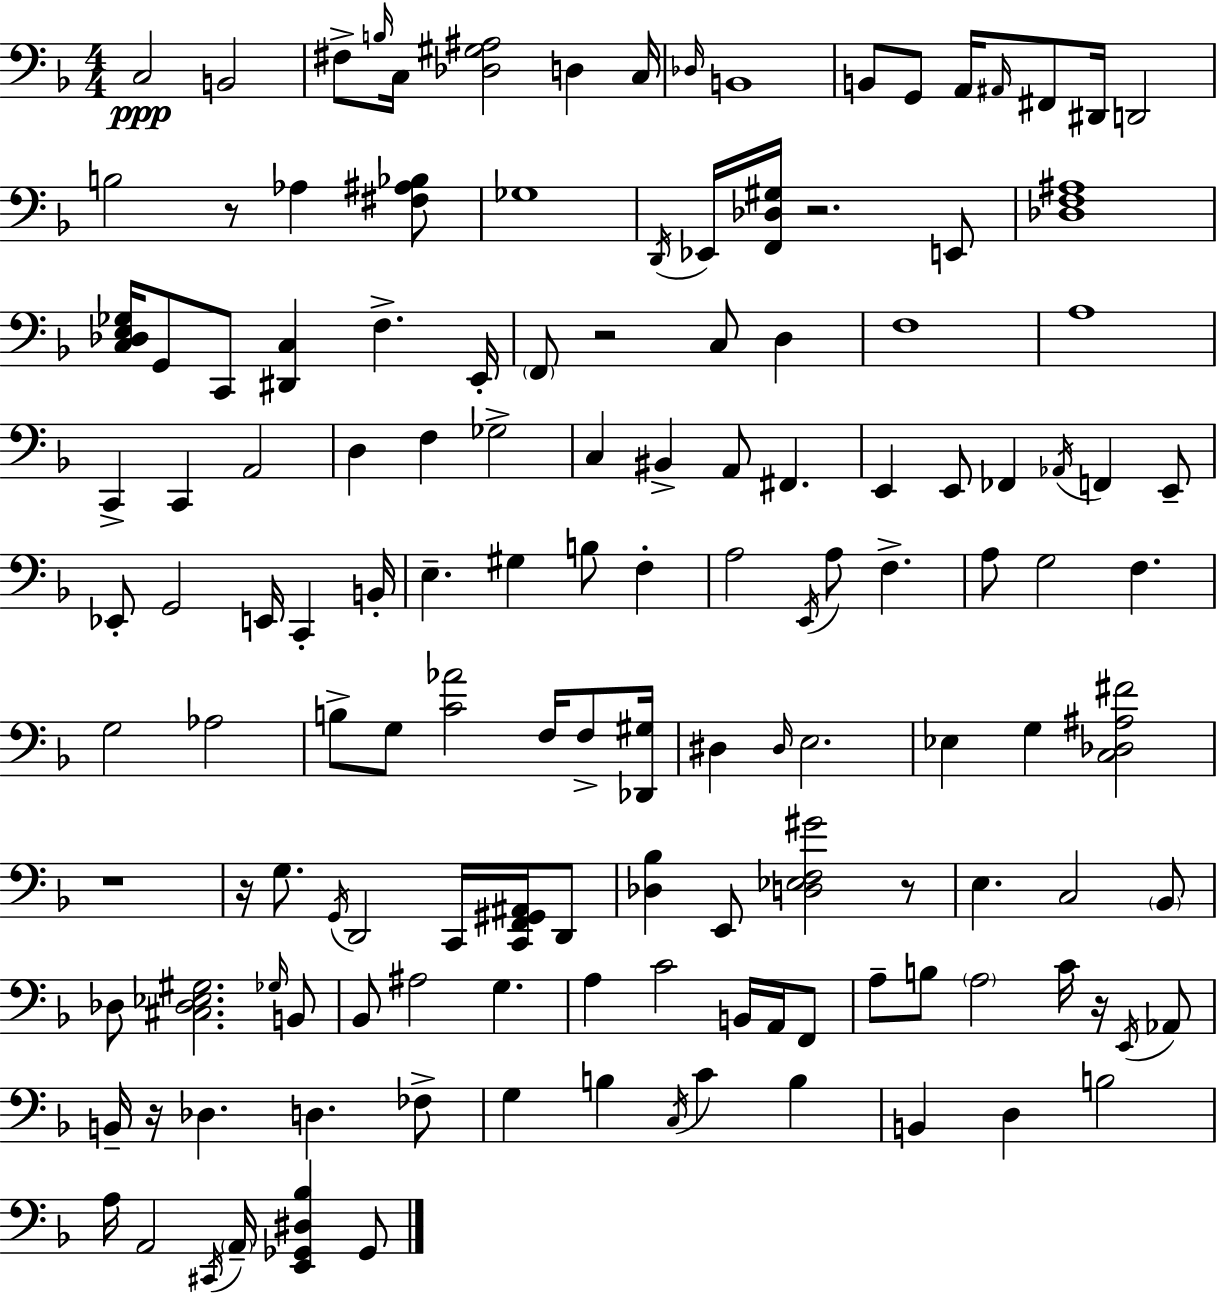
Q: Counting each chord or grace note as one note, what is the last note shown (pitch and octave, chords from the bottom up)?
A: Gb2